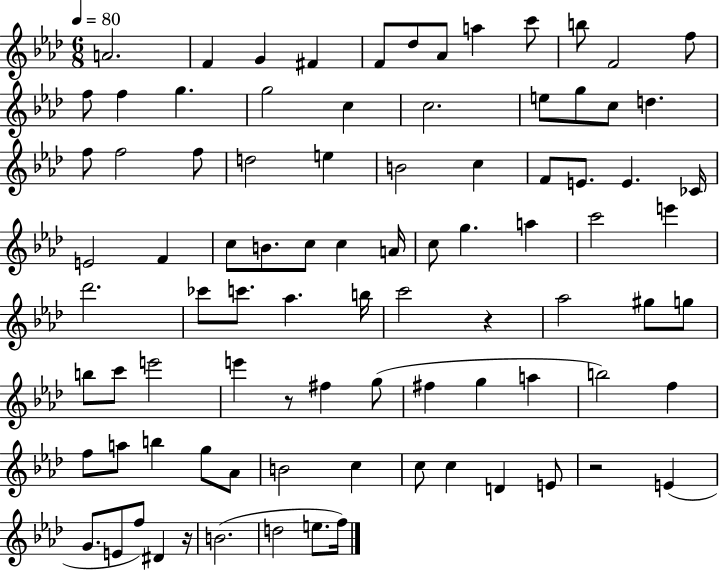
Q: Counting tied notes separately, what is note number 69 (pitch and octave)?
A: G5